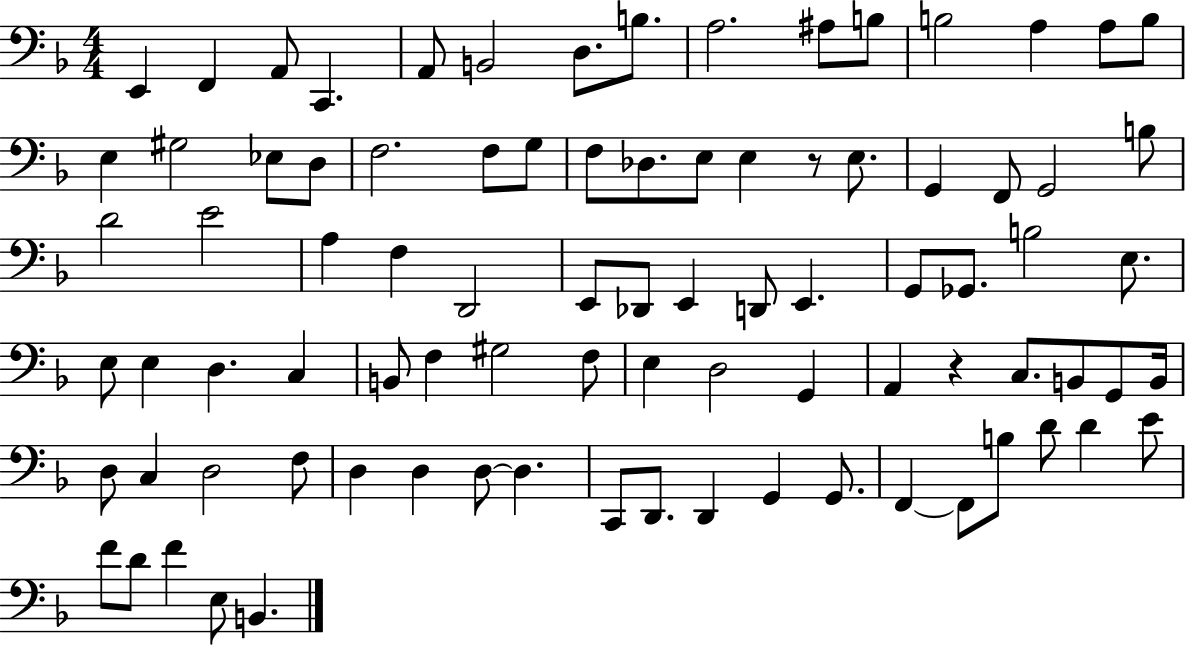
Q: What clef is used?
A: bass